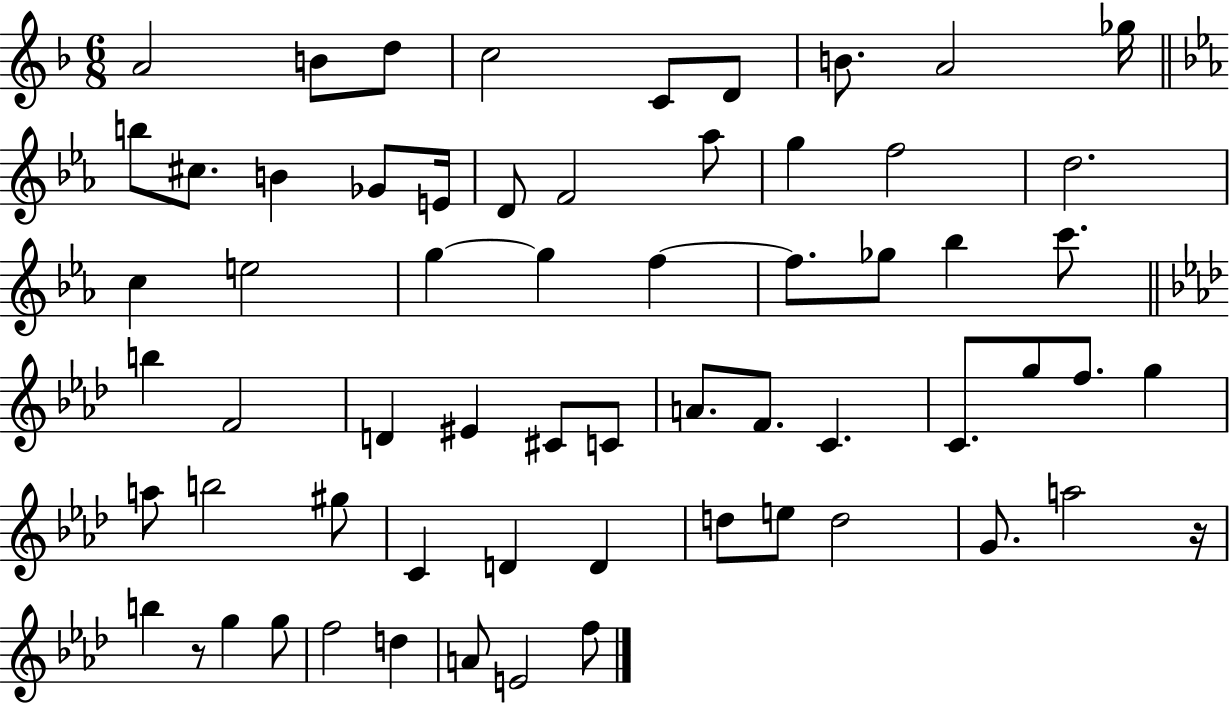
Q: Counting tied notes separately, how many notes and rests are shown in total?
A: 63